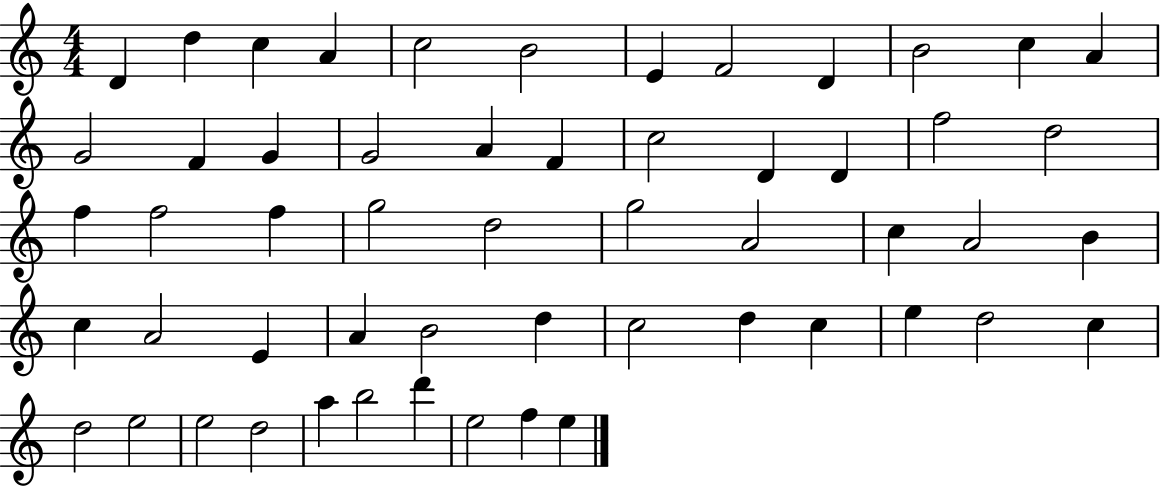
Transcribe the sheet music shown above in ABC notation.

X:1
T:
M:4/4
L:1/8
K:C
D2 d2 c2 A2 | c4 B4 | E2 F4 D2 | B4 c2 A2 |
G4 F2 G2 | G4 A2 F2 | c4 D2 D2 | f4 d4 |
f2 f4 f2 | g4 d4 | g4 A4 | c2 A4 B2 |
c2 A4 E2 | A2 B4 d2 | c4 d2 c2 | e2 d4 c2 |
d4 e4 | e4 d4 | a2 b4 d'2 | e4 f2 e2 |]